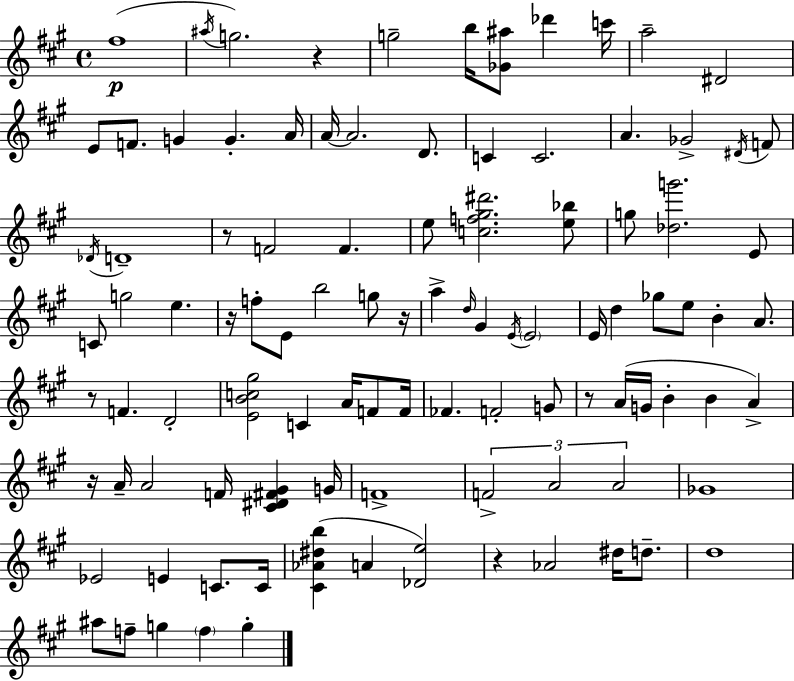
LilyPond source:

{
  \clef treble
  \time 4/4
  \defaultTimeSignature
  \key a \major
  fis''1(\p | \acciaccatura { ais''16 } g''2.) r4 | g''2-- b''16 <ges' ais''>8 des'''4 c'''16 | a''2-- dis'2 | \break e'8 f'8. g'4 g'4.-. a'16 | a'16~ a'2. d'8. | c'4 c'2. | a'4. ges'2-> \acciaccatura { dis'16 } f'8 | \break \acciaccatura { des'16 } d'1-- | r8 f'2 f'4. | e''8 <c'' f'' gis'' dis'''>2. <e'' bes''>8 | g''8 <des'' g'''>2. e'8 | \break c'8 g''2 e''4. | r16 f''8-. e'8 b''2 g''8 r16 | a''4-> \grace { d''16 } gis'4 \acciaccatura { e'16 } \parenthesize e'2 | e'16 d''4 ges''8 e''8 b'4-. a'8. | \break r8 f'4. d'2-. | <e' b' c'' gis''>2 c'4 a'16 f'8 f'16 | fes'4. f'2-. g'8 | r8 a'16( g'16 b'4-. b'4 a'4->) | \break r16 a'16-- a'2 f'16 <cis' dis' fis' gis'>4 g'16 | f'1-> | \tuplet 3/2 { f'2-> a'2 a'2 } | ges'1 | \break ees'2 e'4 c'8. c'16 | <cis' aes' dis'' b''>4( a'4 <des' e''>2) | r4 aes'2 dis''16 d''8.-- | d''1 | \break ais''8 f''8-- g''4 \parenthesize f''4 g''4-. | \bar "|."
}